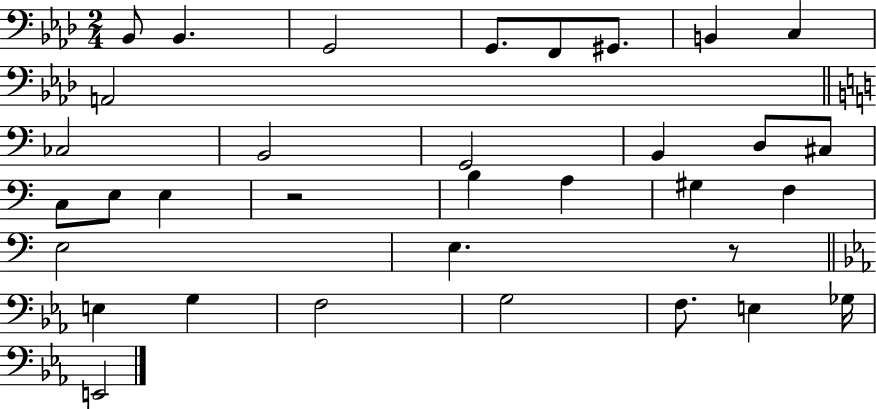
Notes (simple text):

Bb2/e Bb2/q. G2/h G2/e. F2/e G#2/e. B2/q C3/q A2/h Cb3/h B2/h G2/h B2/q D3/e C#3/e C3/e E3/e E3/q R/h B3/q A3/q G#3/q F3/q E3/h E3/q. R/e E3/q G3/q F3/h G3/h F3/e. E3/q Gb3/s E2/h